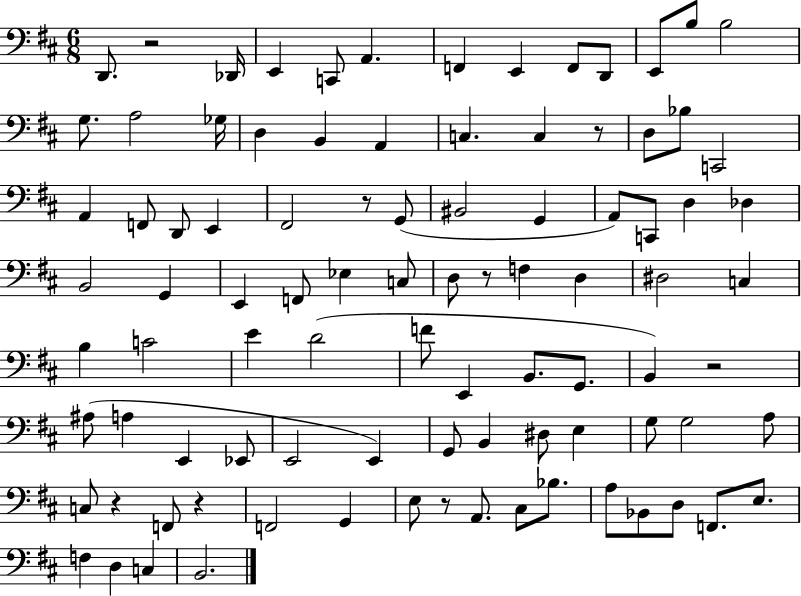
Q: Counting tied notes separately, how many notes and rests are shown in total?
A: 93